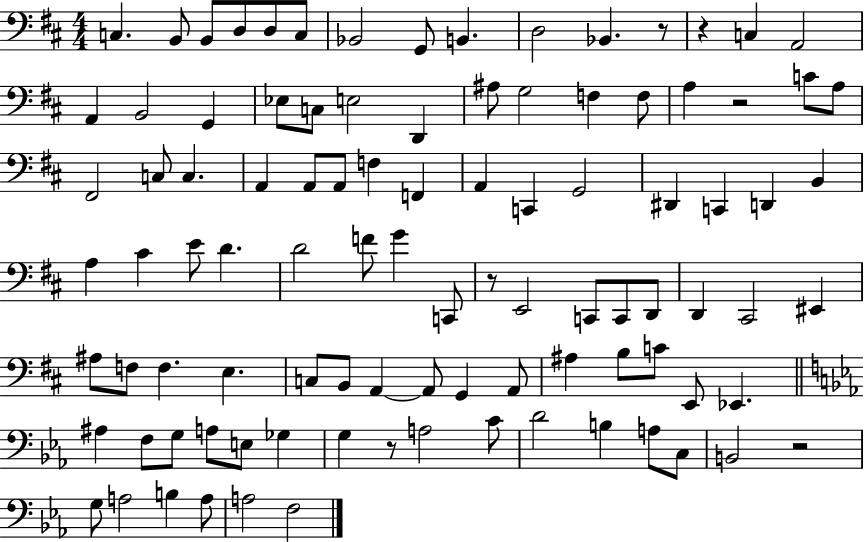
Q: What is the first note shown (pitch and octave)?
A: C3